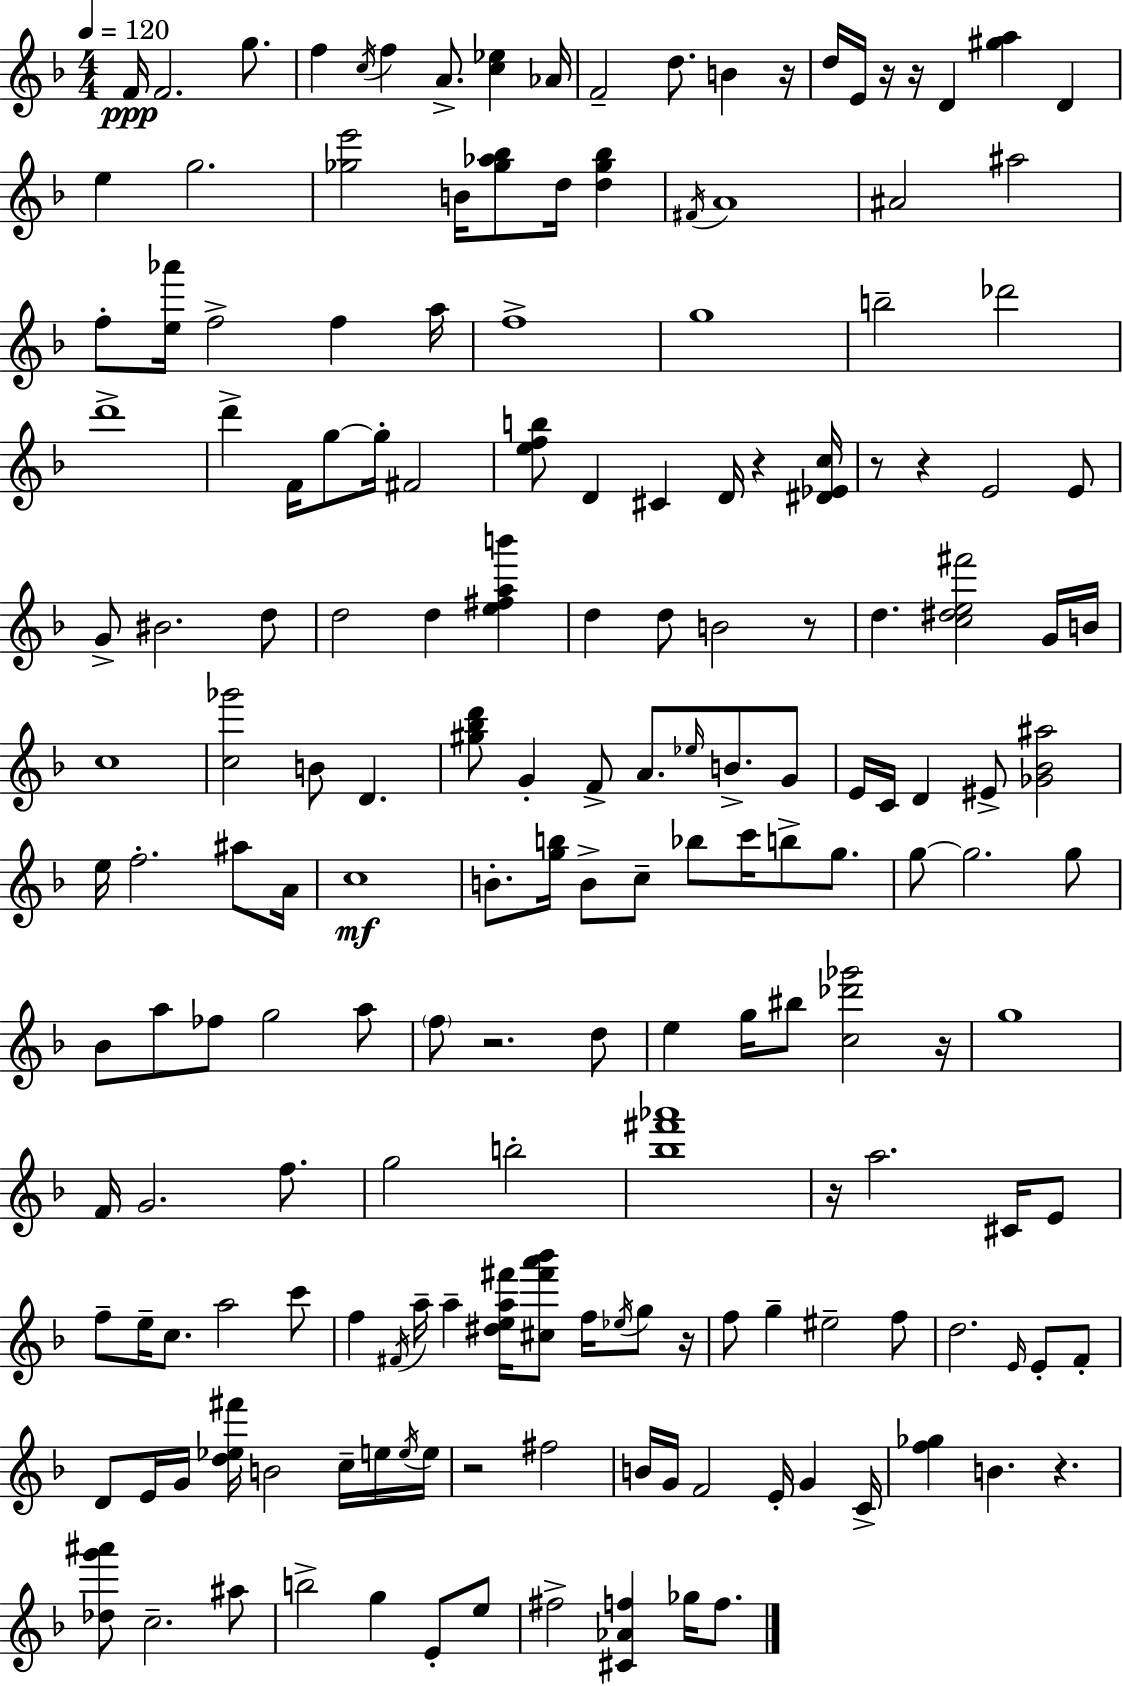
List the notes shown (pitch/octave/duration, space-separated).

F4/s F4/h. G5/e. F5/q {C5/s} F5/q A4/e. [C5,Eb5]/q Ab4/s F4/h D5/e. B4/q R/s D5/s E4/s R/s R/s D4/q [G#5,A5]/q D4/q E5/q G5/h. [Gb5,E6]/h B4/s [Gb5,Ab5,Bb5]/e D5/s [D5,Gb5,Bb5]/q {F#4/s} A4/w A#4/h A#5/h F5/e [E5,Ab6]/s F5/h F5/q A5/s F5/w G5/w B5/h Db6/h D6/w D6/q F4/s G5/e G5/s F#4/h [E5,F5,B5]/e D4/q C#4/q D4/s R/q [D#4,Eb4,C5]/s R/e R/q E4/h E4/e G4/e B#4/h. D5/e D5/h D5/q [E5,F#5,A5,B6]/q D5/q D5/e B4/h R/e D5/q. [C5,D#5,E5,F#6]/h G4/s B4/s C5/w [C5,Gb6]/h B4/e D4/q. [G#5,Bb5,D6]/e G4/q F4/e A4/e. {Eb5/s} B4/e. G4/e E4/s C4/s D4/q E#4/e [Gb4,Bb4,A#5]/h E5/s F5/h. A#5/e A4/s C5/w B4/e. [G5,B5]/s B4/e C5/e Bb5/e C6/s B5/e G5/e. G5/e G5/h. G5/e Bb4/e A5/e Fb5/e G5/h A5/e F5/e R/h. D5/e E5/q G5/s B#5/e [C5,Db6,Gb6]/h R/s G5/w F4/s G4/h. F5/e. G5/h B5/h [Bb5,F#6,Ab6]/w R/s A5/h. C#4/s E4/e F5/e E5/s C5/e. A5/h C6/e F5/q {F#4/s} A5/s A5/q [D#5,E5,A5,F#6]/s [C#5,F#6,A6,Bb6]/e F5/s {Eb5/s} G5/e R/s F5/e G5/q E#5/h F5/e D5/h. {E4/s} E4/e F4/e D4/e E4/s G4/s [D5,Eb5,F#6]/s B4/h C5/s E5/s {E5/s} E5/s R/h F#5/h B4/s G4/s F4/h E4/s G4/q C4/s [F5,Gb5]/q B4/q. R/q. [Db5,G6,A#6]/e C5/h. A#5/e B5/h G5/q E4/e E5/e F#5/h [C#4,Ab4,F5]/q Gb5/s F5/e.